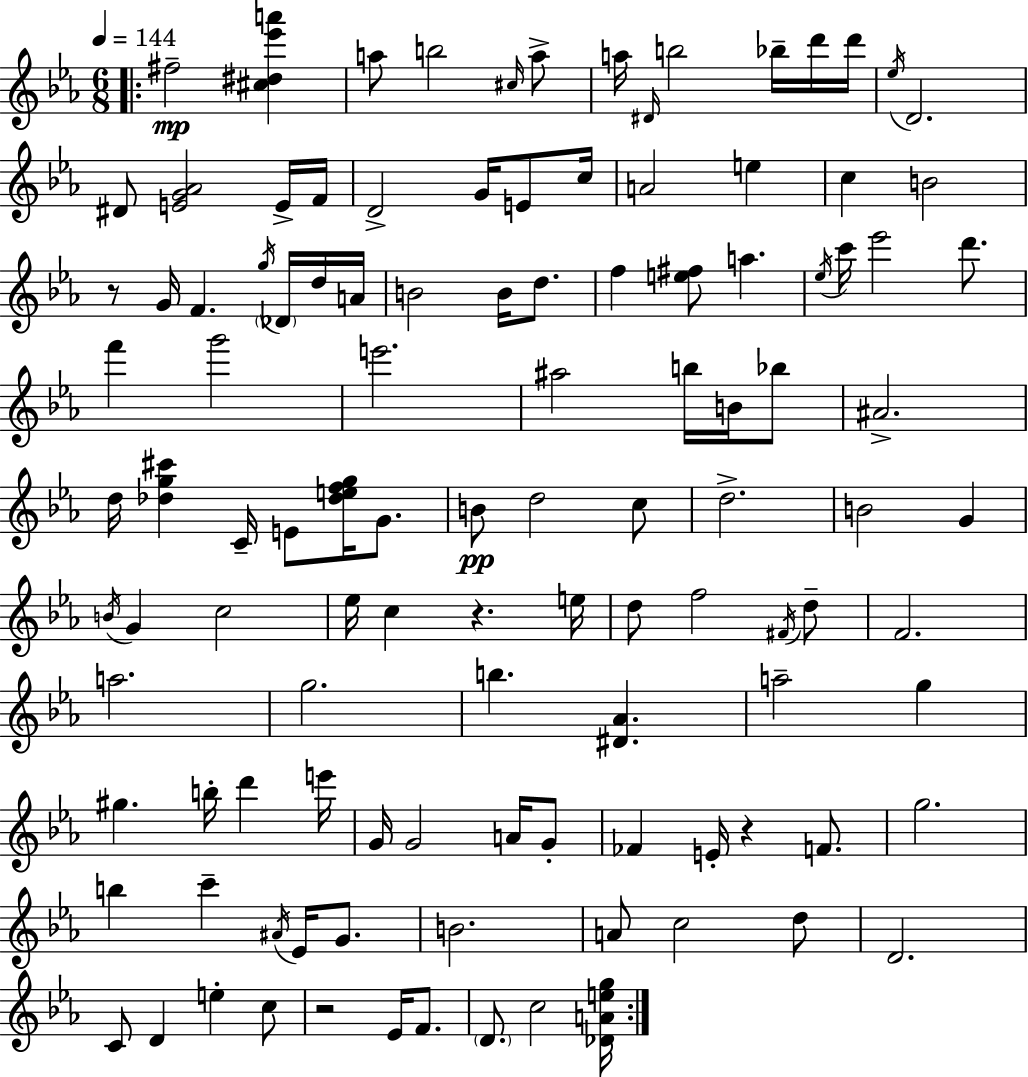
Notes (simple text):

F#5/h [C#5,D#5,Eb6,A6]/q A5/e B5/h {C#5/s} A5/e A5/s {D#4/s} B5/h Bb5/s D6/s D6/s {Eb5/s} D4/h. D#4/e [E4,G4,Ab4]/h E4/s F4/s D4/h G4/s E4/e C5/s A4/h E5/q C5/q B4/h R/e G4/s F4/q. {G5/s} Db4/s D5/s A4/s B4/h B4/s D5/e. F5/q [E5,F#5]/e A5/q. {Eb5/s} C6/s Eb6/h D6/e. F6/q G6/h E6/h. A#5/h B5/s B4/s Bb5/e A#4/h. D5/s [Db5,G5,C#6]/q C4/s E4/e [Db5,E5,F5,G5]/s G4/e. B4/e D5/h C5/e D5/h. B4/h G4/q {B4/s} G4/q C5/h Eb5/s C5/q R/q. E5/s D5/e F5/h {F#4/s} D5/e F4/h. A5/h. G5/h. B5/q. [D#4,Ab4]/q. A5/h G5/q G#5/q. B5/s D6/q E6/s G4/s G4/h A4/s G4/e Fb4/q E4/s R/q F4/e. G5/h. B5/q C6/q {A#4/s} Eb4/s G4/e. B4/h. A4/e C5/h D5/e D4/h. C4/e D4/q E5/q C5/e R/h Eb4/s F4/e. D4/e. C5/h [Db4,A4,E5,G5]/s